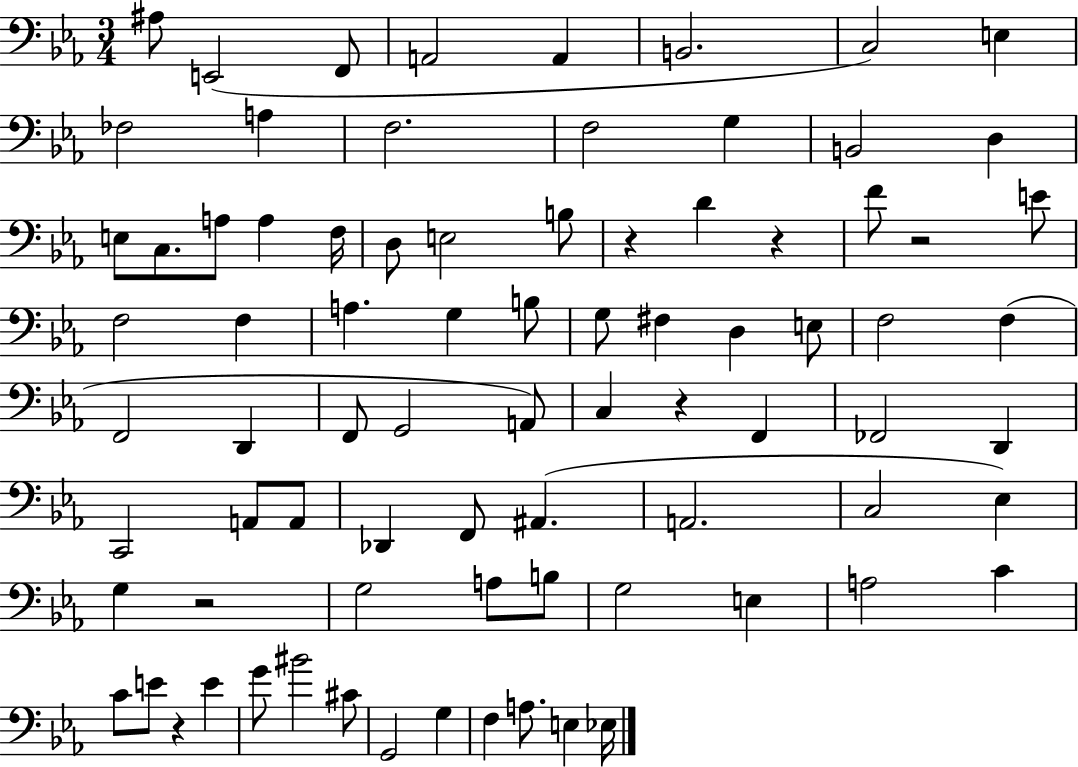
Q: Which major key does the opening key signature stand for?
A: Eb major